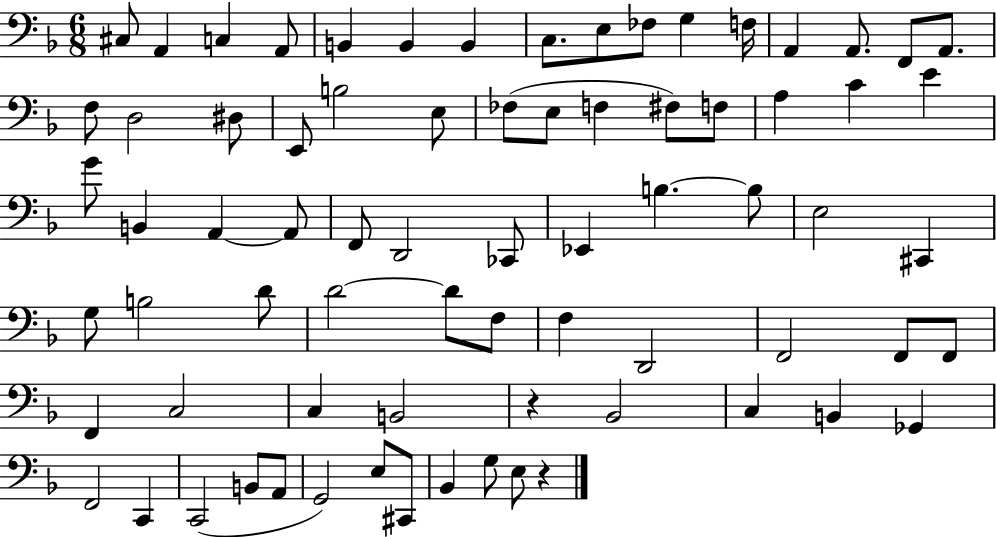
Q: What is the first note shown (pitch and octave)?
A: C#3